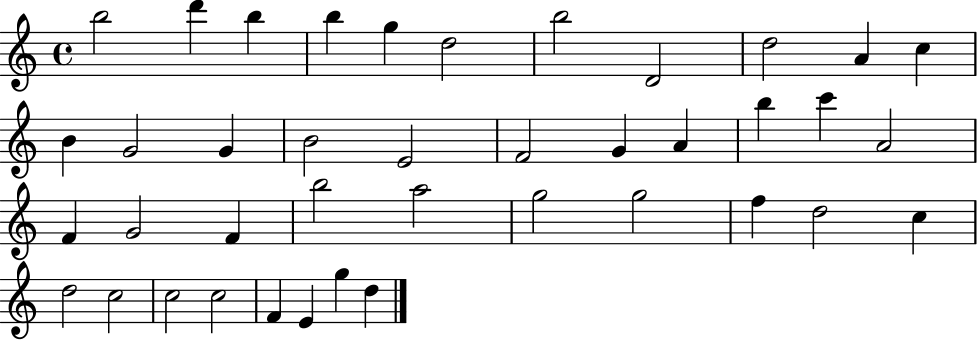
X:1
T:
M:C
L:1/8
K:C
b4 d'2 b2 | b2 g2 d4 | b4 D4 | d4 A2 c2 |
B2 G4 G2 | B4 E4 | F4 G2 A2 | b2 c'2 A4 |
F2 G4 F2 | b4 a4 | g4 g4 | f2 d4 c2 |
d4 c4 | c4 c4 | F2 E2 g2 d2 |]